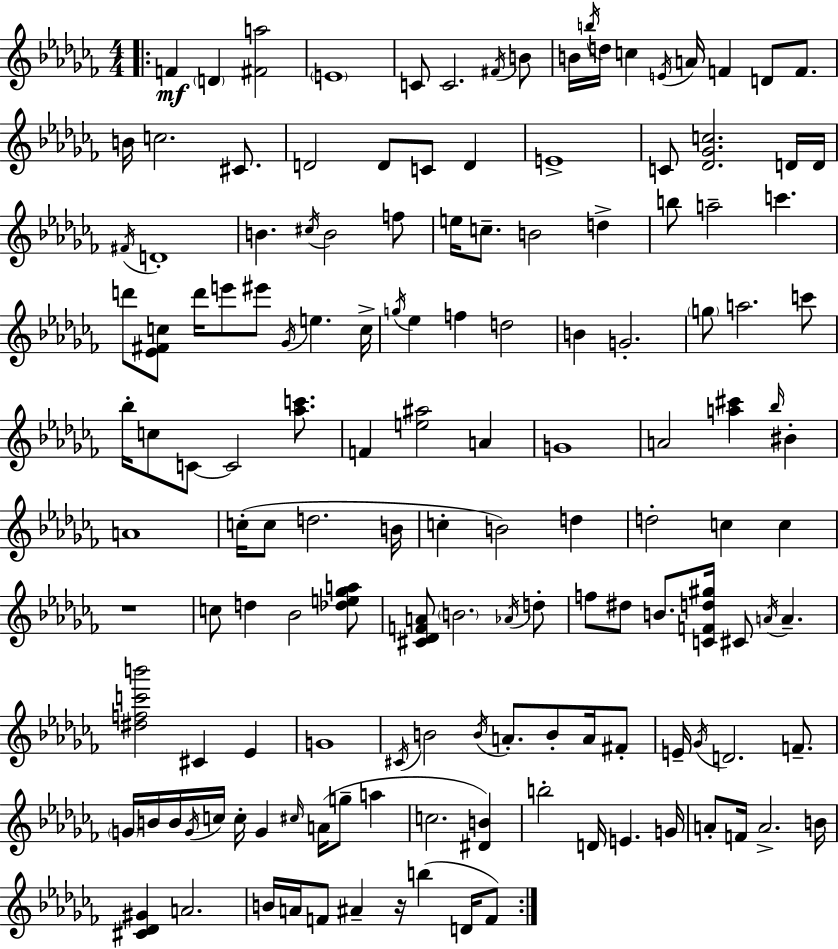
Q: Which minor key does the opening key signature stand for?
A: Ab minor